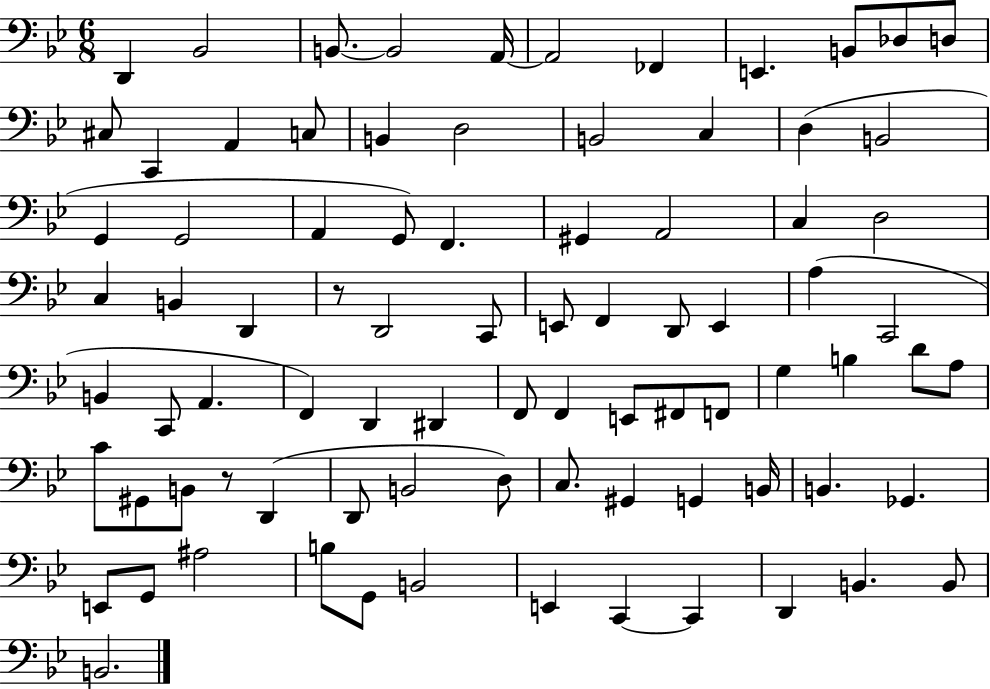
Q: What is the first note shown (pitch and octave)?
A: D2